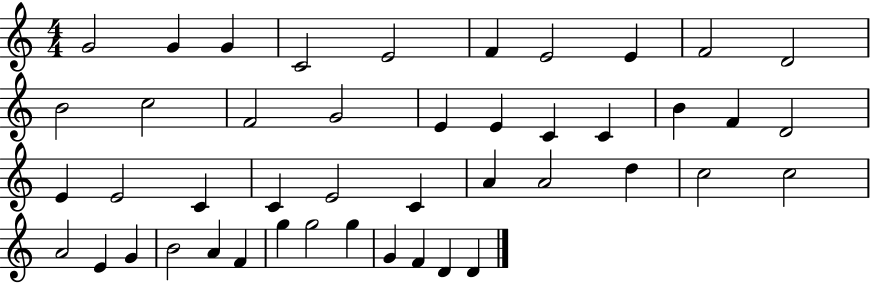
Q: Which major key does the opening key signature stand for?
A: C major